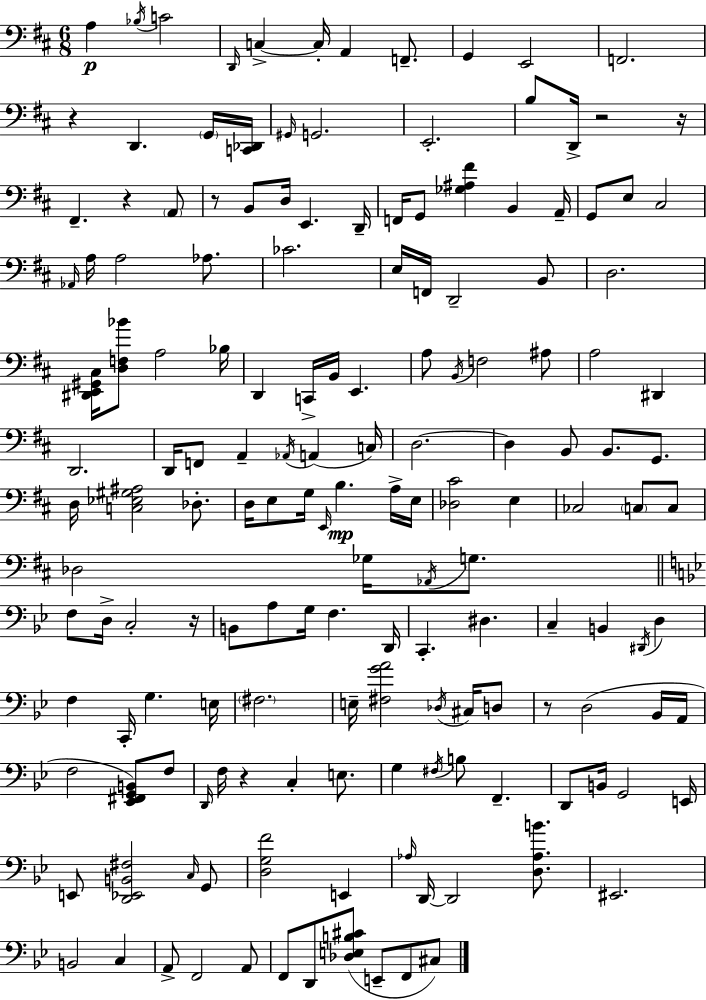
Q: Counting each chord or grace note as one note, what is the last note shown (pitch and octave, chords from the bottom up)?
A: C#3